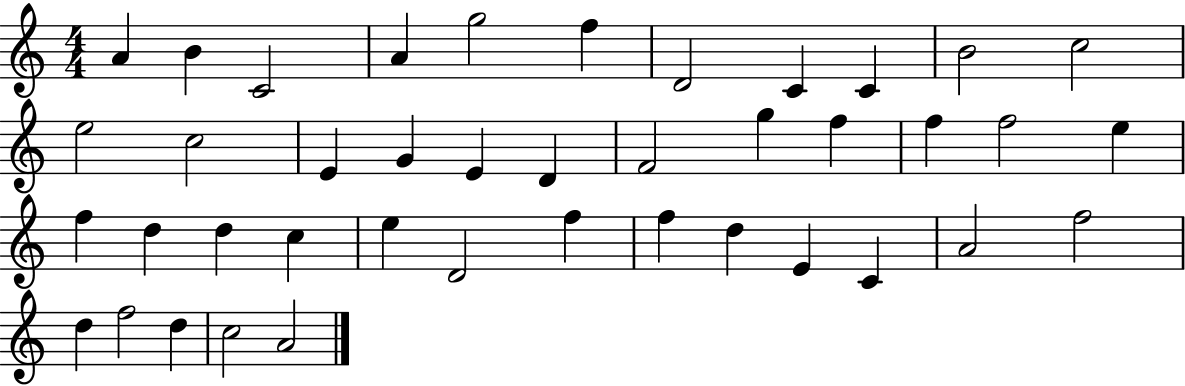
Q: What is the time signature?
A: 4/4